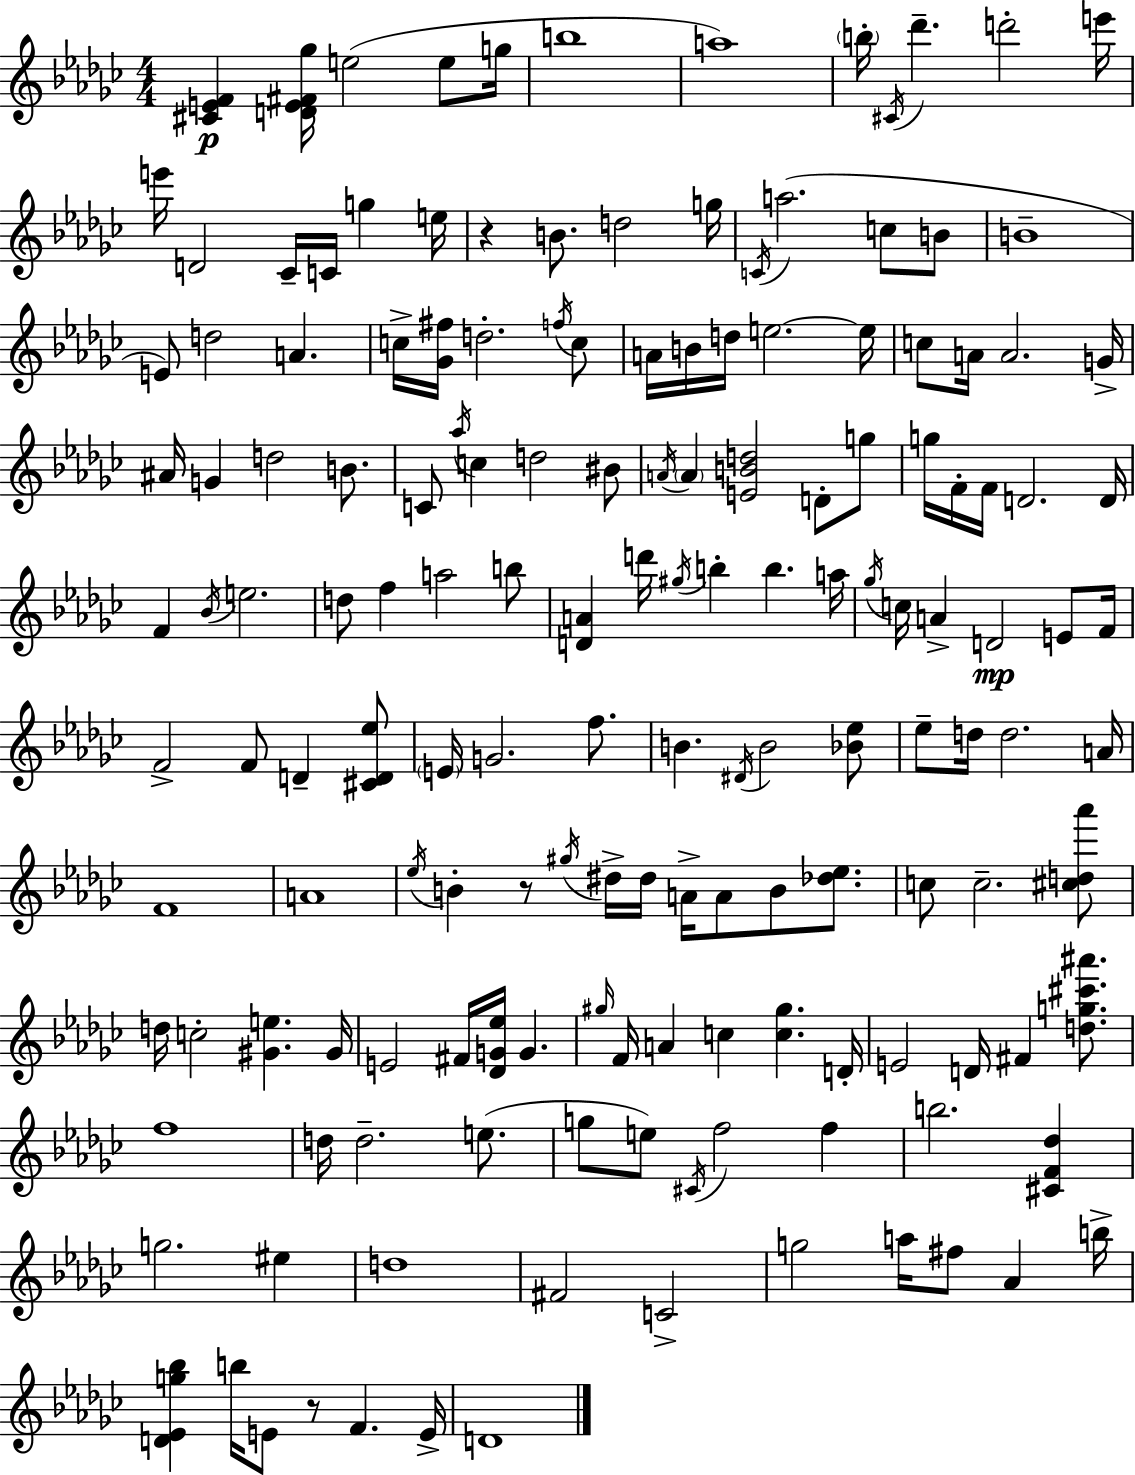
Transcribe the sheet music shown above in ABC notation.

X:1
T:
M:4/4
L:1/8
K:Ebm
!p![^C=EF]2 [=D=E^Fg]/2 (=e4 =e =g/2 | =b8 | =a8) | .=b/2 {/^C/2} !tenuto!d'3 .=d'4 =e'/2 |
=e'/2 =D4 !tenuto!C/2 =C/2 =g2 =e/2 | z2 =B3/2 =d4 =g/2 | {/=C/2} (=a6 =c =B | !tenuto!=B8 |
=E) =d4 =A3 | !accent!=c/2 [G^f]/2 .=d6 {/=f/2} =c | =A/2 =B/2 =d/2 =e6- =e/2 | =c =A/2 =A6 !accent!=G/2 |
^A/2 =G2 =d4 =B3/2 | =C {/a/2} =c2 =d4 ^B | {/=A/2} =A2 [=E=B=d]4 .=D =g | =g/2 .F/2 F/2 =D6 =D/2 |
F2 {/B/2} =e6 | =d f2 =a4 =b | [=D=A]2 =d'/2 {/^g/2} .=b2 =b3 =a/2 | {/g/2} =c/2 !accent!=A2 !mp!=D4 =E F/2 |
!accent!F4 F !tenuto!=D2 [^C=De] | =E/2 =G6 f3/2 | =B3 {/^D/2} =B4 [_Be] | !tenuto!e =d/2 =d6 =A/2 |
F8 | =A8 | {/e/2} .=B2 z {/^g/2} !accent!^d/2 ^d/2 !accent!=A/2 =A =B [_de]3/2 | =c !tenuto!=c6 [^c=da'] |
=d/2 .=c4 [^G=e]3 ^G/2 | =E4 ^F/2 [D=G_e]/2 =G3 | {^g/2} F/2 =A2 =c2 [=c^g]3 .=D/2 | =E4 =D/2 ^F2 [=d=g^c'^a']3/2 |
f8 | =d/2 !tenuto!=d6 (=e3/2 | =g =e) {/^C/2} f4 f2 | =b6 [^CFd]2 |
=g6 ^e2 | =d8 | ^F4 !accent!=C4 | =g4 =a/2 ^f _A2 !accent!=b/2 |
[=DE=gb]2 =b/2 =E z F3 !accent!=E/2 | =D8 |]